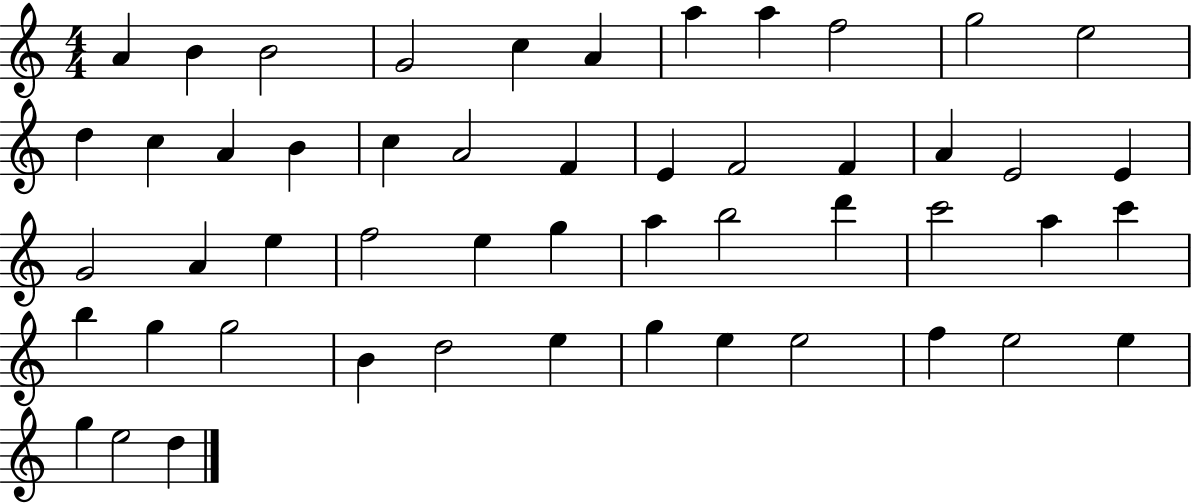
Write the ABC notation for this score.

X:1
T:
M:4/4
L:1/8
K:C
A2 B2 B4 | G4 c2 A2 | a2 a2 f4 | g4 e4 |
d2 c2 A2 B2 | c2 A4 F2 | E2 F4 F2 | A2 E4 E2 |
G4 A2 e2 | f4 e2 g2 | a2 b4 d'2 | c'4 a2 c'2 |
b2 g2 g4 | B2 d4 e2 | g2 e2 e4 | f2 e4 e2 |
g2 e4 d2 |]